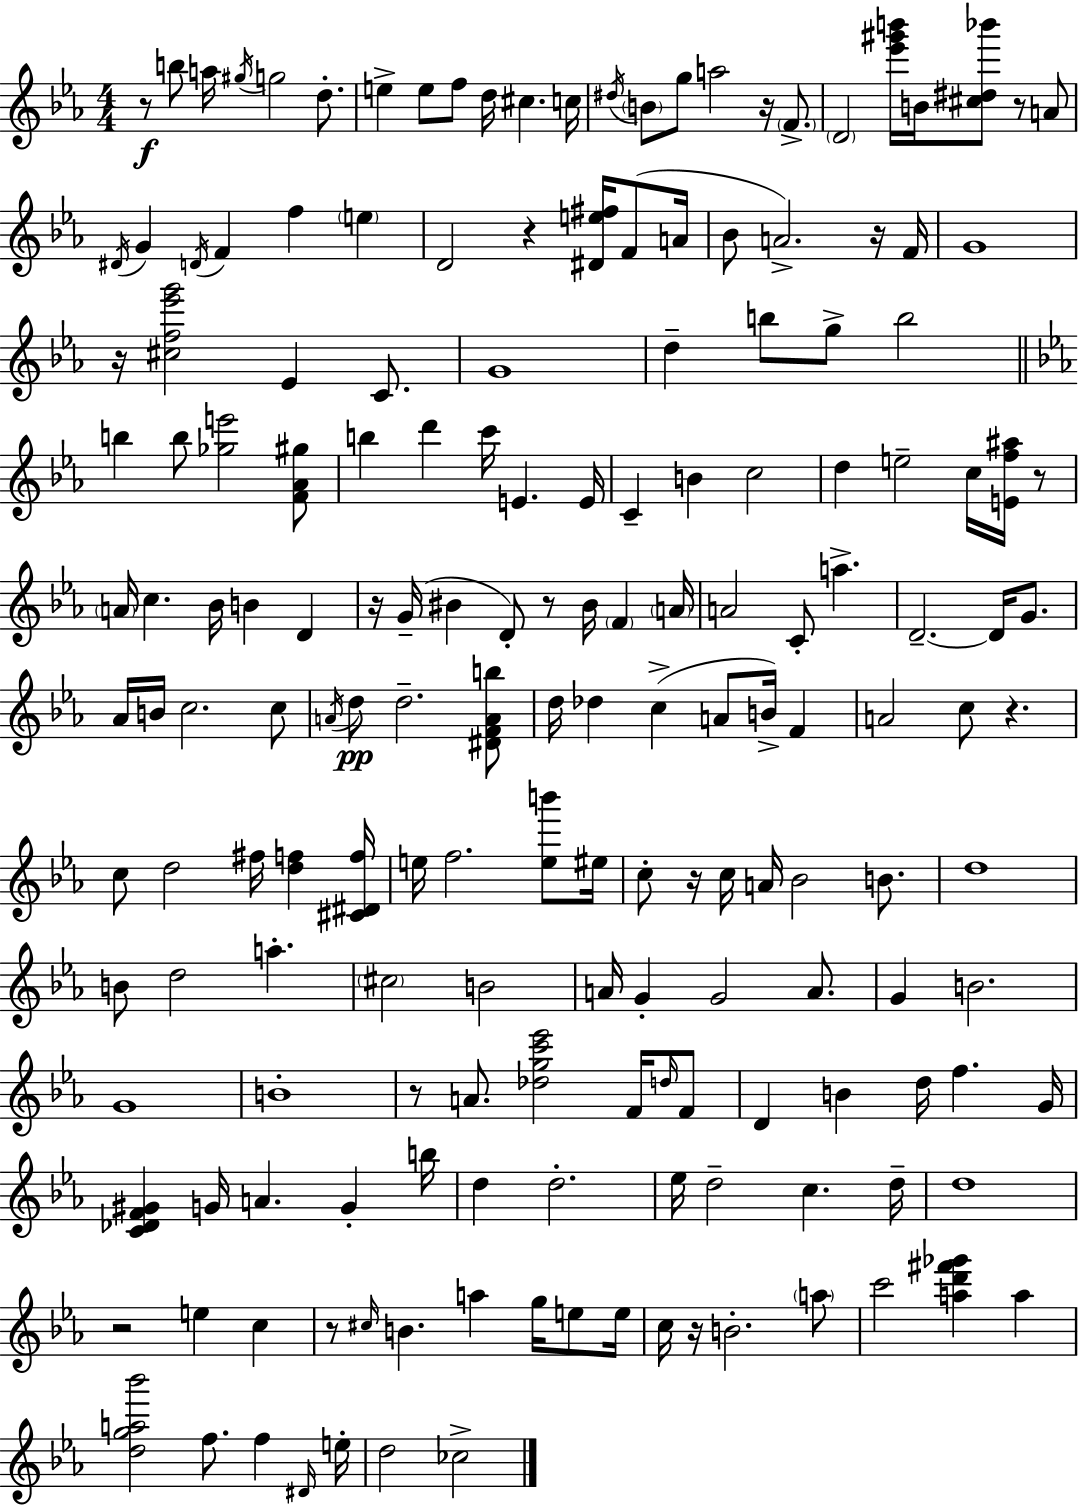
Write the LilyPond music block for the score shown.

{
  \clef treble
  \numericTimeSignature
  \time 4/4
  \key c \minor
  r8\f b''8 a''16 \acciaccatura { gis''16 } g''2 d''8.-. | e''4-> e''8 f''8 d''16 cis''4. c''16 | \acciaccatura { dis''16 } \parenthesize b'8 g''8 a''2 r16 \parenthesize f'8.-> | \parenthesize d'2 <ees''' gis''' b'''>16 b'16 <cis'' dis'' bes'''>8 r8 a'8 | \break \acciaccatura { dis'16 } g'4 \acciaccatura { d'16 } f'4 f''4 \parenthesize e''4 | d'2 r4 <dis' e'' fis''>16 f'8( a'16 | bes'8 a'2.->) r16 f'16 | g'1 | \break r16 <cis'' f'' ees''' g'''>2 ees'4 c'8. | g'1 | d''4-- b''8 g''8-> b''2 | \bar "||" \break \key ees \major b''4 b''8 <ges'' e'''>2 <f' aes' gis''>8 | b''4 d'''4 c'''16 e'4. e'16 | c'4-- b'4 c''2 | d''4 e''2-- c''16 <e' f'' ais''>16 r8 | \break \parenthesize a'16 c''4. bes'16 b'4 d'4 | r16 g'16--( bis'4 d'8-.) r8 bis'16 \parenthesize f'4 \parenthesize a'16 | a'2 c'8-. a''4.-> | d'2.--~ d'16 g'8. | \break aes'16 b'16 c''2. c''8 | \acciaccatura { a'16 }\pp d''8 d''2.-- <dis' f' a' b''>8 | d''16 des''4 c''4->( a'8 b'16->) f'4 | a'2 c''8 r4. | \break c''8 d''2 fis''16 <d'' f''>4 <cis' dis' f''>16 | e''16 f''2. <e'' b'''>8 eis''16 | c''8-. r16 c''16 a'16 bes'2 b'8. | d''1 | \break b'8 d''2 a''4.-. | \parenthesize cis''2 b'2 | a'16 g'4-. g'2 a'8. | g'4 b'2. | \break g'1 | b'1-. | r8 a'8. <des'' g'' c''' ees'''>2 f'16 \grace { d''16 } f'8 | d'4 b'4 d''16 f''4. g'16 | \break <c' des' f' gis'>4 g'16 a'4. g'4-. b''16 | d''4 d''2.-. | ees''16 d''2-- c''4. d''16-- | d''1 | \break r2 e''4 c''4 | r8 \grace { cis''16 } b'4. a''4 g''16 e''8 e''16 | c''16 r16 b'2.-. \parenthesize a''8 | c'''2 <a'' d''' fis''' ges'''>4 a''4 | \break <d'' g'' a'' bes'''>2 f''8. f''4 \grace { dis'16 } e''16-. | d''2 ces''2-> | \bar "|."
}